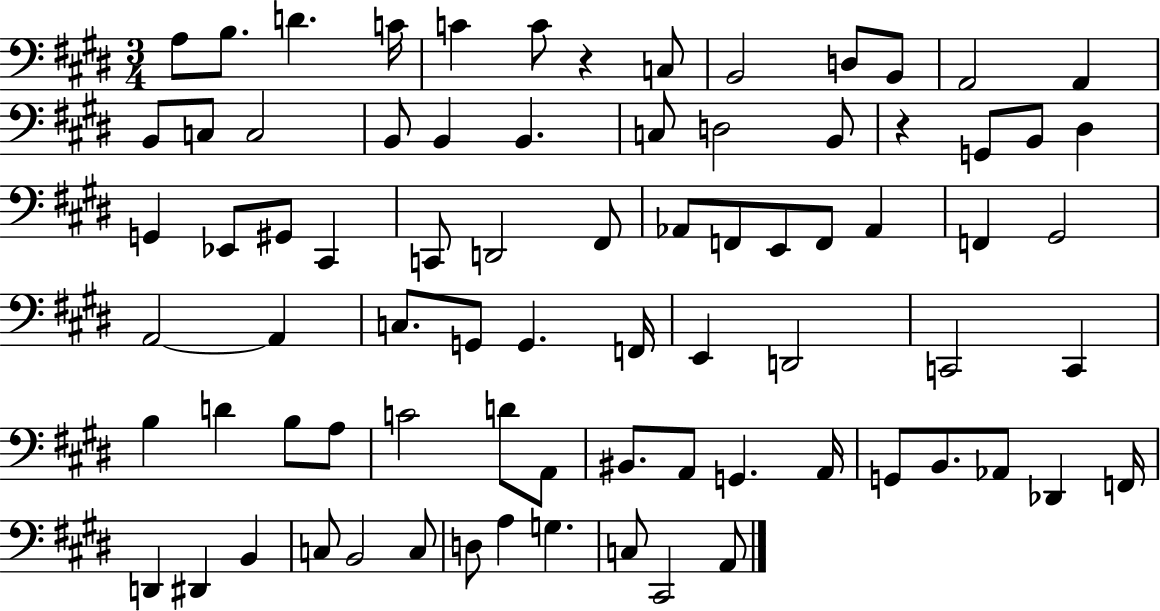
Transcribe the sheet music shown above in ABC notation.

X:1
T:
M:3/4
L:1/8
K:E clef=bass
A, B,3/2 =D3 =C/2 | =C2 =C z2 =C, | B,,4 =D, B,, | A,,4 A,,2 |
B,, =C, =C,4 | B,, B,,2 B,,3 | =C, =D,4 B,, | z2 =G,, B,, D,2 |
=G,,2 _E,, ^G,, C,,2 | =C,, =D,,4 F,, | _A,, =F,, E,, =F,, _A,,2 | =F,,2 G,,4 |
A,,4- A,,2 | =C,3/2 =G,, =G,,3 =F,,/2 | E,,2 =D,,4 | =C,,4 =C,,2 |
B,2 =D2 B, A, | =C4 =D A,, | ^B,,3/2 A,, =G,,3 A,,/2 | =G,, B,,3/2 _A,, _D,,2 =F,,/2 |
=D,,2 ^D,,2 B,,2 | =C, B,,4 =C, | =D, A,2 =G,3 | =C, ^C,,4 A,, |]